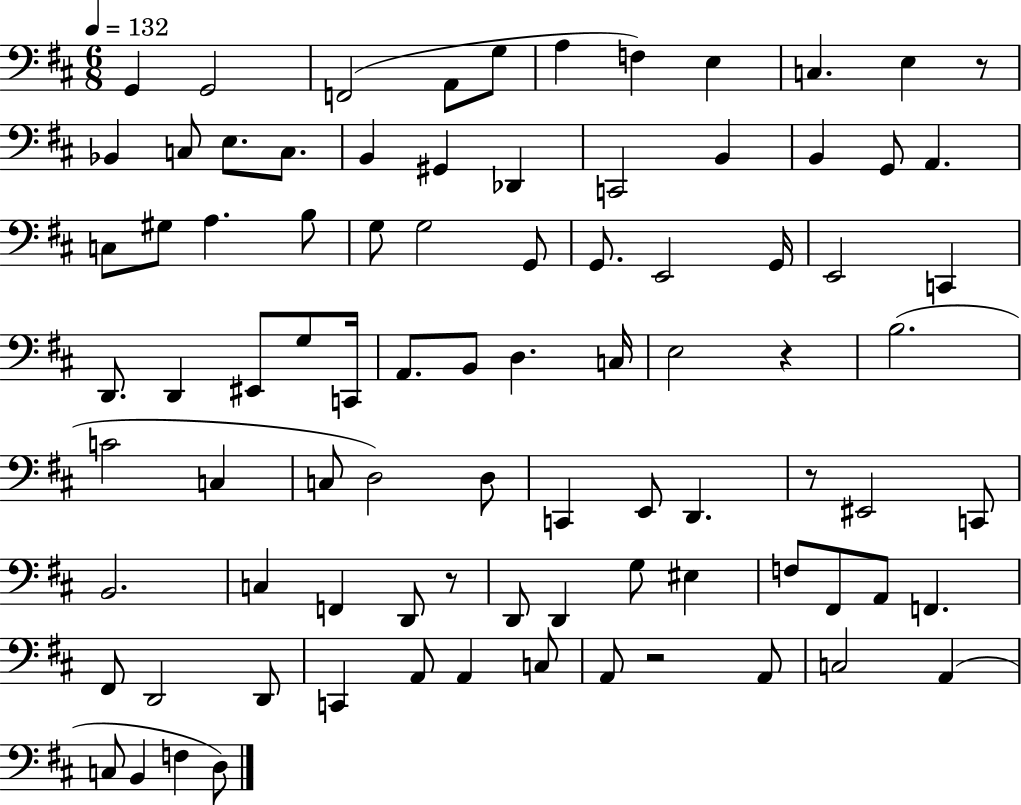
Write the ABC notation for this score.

X:1
T:
M:6/8
L:1/8
Q:1/4=132
K:D clef=bass
G,,2 G,,4 | (=F,,4 A,, G, | A,2 =F,2) E,2 | =C,3 E,2 z |
_B,,2 =C, E,3/2 =C,3/2 | B,,2 ^G,,2 _D,,2 | =C,,4 B,,2 | B,,2 G,, A,,3 |
=C, ^G, A,3 B, | G, G,4 G,, | G,,3/2 E,,4 G,,/2 | E,,4 =C,,2 |
D,,3/2 D,,2 ^E,, G, =C,,/2 | A,,3/2 B,, D,3 =C,/2 | E,4 z2 | (B,6 |
=C4 =C,2 | =C, D,4) D, | =C,,2 E,, D,,3 | z ^E,,4 =C,, |
B,,6 | =C,2 =F,,2 D,, z | D,, D,,2 G, ^E,2 | =F, ^F,, A,, =F,,3 |
F,, D,,4 D,, | =C,,2 A,, A,,2 =C, | A,, z4 A,, | =C,4 (A,,2 |
=C, B,,2 =F,2 D,) |]